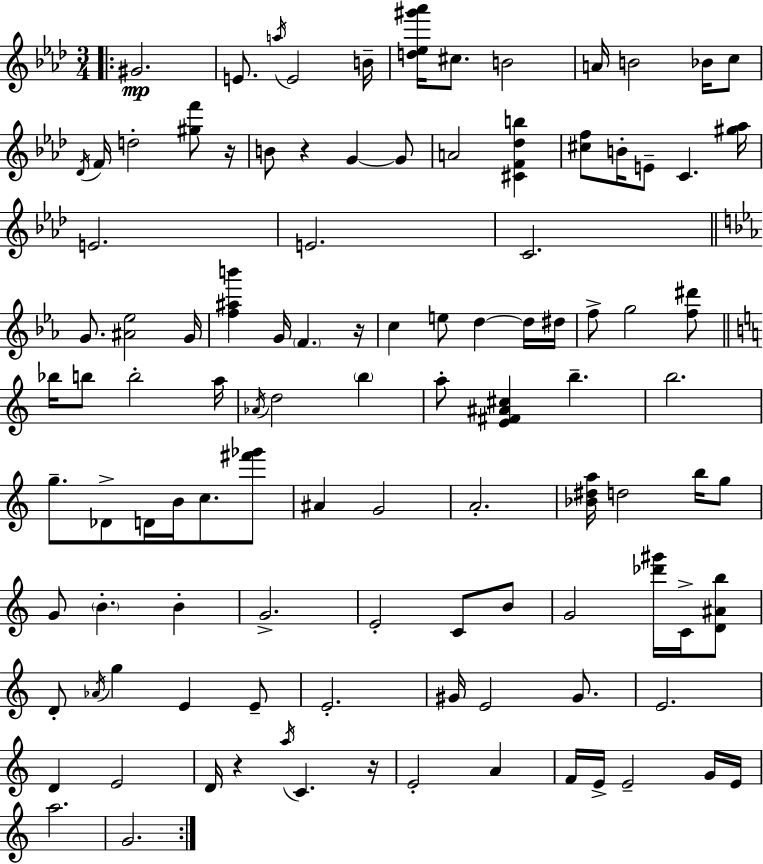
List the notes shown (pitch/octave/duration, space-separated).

G#4/h. E4/e. {A5/s} E4/h B4/s [D5,Eb5,G#6,Ab6]/s C#5/e. B4/h A4/s B4/h Bb4/s C5/e {Db4/s} F4/s D5/h [G#5,F6]/e R/s B4/e R/q G4/q G4/e A4/h [C#4,F4,Db5,B5]/q [C#5,F5]/e B4/s E4/e C4/q. [G#5,Ab5]/s E4/h. E4/h. C4/h. G4/e. [A#4,Eb5]/h G4/s [F5,A#5,B6]/q G4/s F4/q. R/s C5/q E5/e D5/q D5/s D#5/s F5/e G5/h [F5,D#6]/e Bb5/s B5/e B5/h A5/s {Ab4/s} D5/h B5/q A5/e [E4,F#4,A#4,C#5]/q B5/q. B5/h. G5/e. Db4/e D4/s B4/s C5/e. [F#6,Gb6]/e A#4/q G4/h A4/h. [Bb4,D#5,A5]/s D5/h B5/s G5/e G4/e B4/q. B4/q G4/h. E4/h C4/e B4/e G4/h [Db6,G#6]/s C4/s [D4,A#4,B5]/e D4/e {Ab4/s} G5/q E4/q E4/e E4/h. G#4/s E4/h G#4/e. E4/h. D4/q E4/h D4/s R/q {A5/s} C4/q. R/s E4/h A4/q F4/s E4/s E4/h G4/s E4/s A5/h. G4/h.